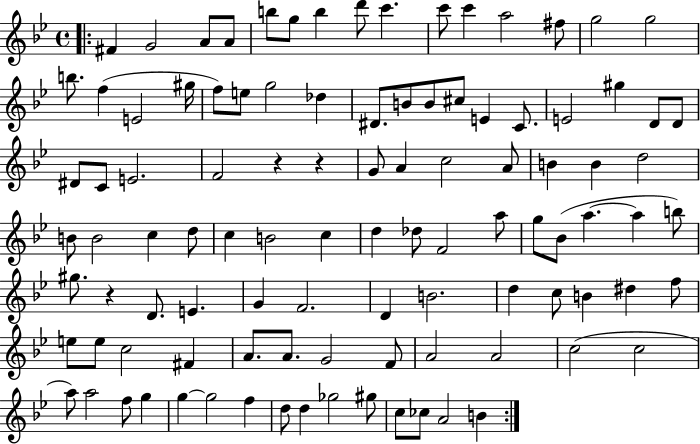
X:1
T:
M:C
L:1/8
K:Bb
|: ^F2 G4 A A | =b g =b2 d' c'3 | c' c'2 a4 ^f | g4 g4 |
=b3/2 (f2 =E4 ^g/2 | f) =e g4 _d2 | ^D3/2 =B =B ^c =E2 =C3/2 | =E4 ^g2 D D |
^D C =E6 | F4 z2 z2 | G A2 c4 A | =B2 =B2 d4 |
=B =B4 c2 d | c2 =B4 c2 | d2 _d F4 a | g (B a3- a2 =b) |
^g3/2 z2 D3/2 =E3 | G2 F6 | D2 =B6 | d2 c =B2 ^d2 f |
=e =e c4 ^F2 | A3/2 A3/2 G4 F | A4 A4 | (c4 c4 |
a) a4 f g2 | g2- g4 f2 | d d2 _g4 ^g | c _c A4 =B2 :|